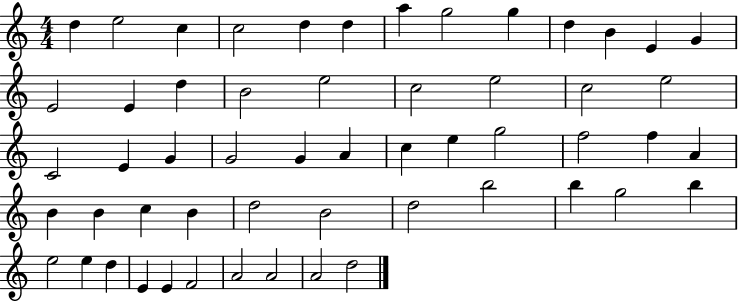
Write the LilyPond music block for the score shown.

{
  \clef treble
  \numericTimeSignature
  \time 4/4
  \key c \major
  d''4 e''2 c''4 | c''2 d''4 d''4 | a''4 g''2 g''4 | d''4 b'4 e'4 g'4 | \break e'2 e'4 d''4 | b'2 e''2 | c''2 e''2 | c''2 e''2 | \break c'2 e'4 g'4 | g'2 g'4 a'4 | c''4 e''4 g''2 | f''2 f''4 a'4 | \break b'4 b'4 c''4 b'4 | d''2 b'2 | d''2 b''2 | b''4 g''2 b''4 | \break e''2 e''4 d''4 | e'4 e'4 f'2 | a'2 a'2 | a'2 d''2 | \break \bar "|."
}